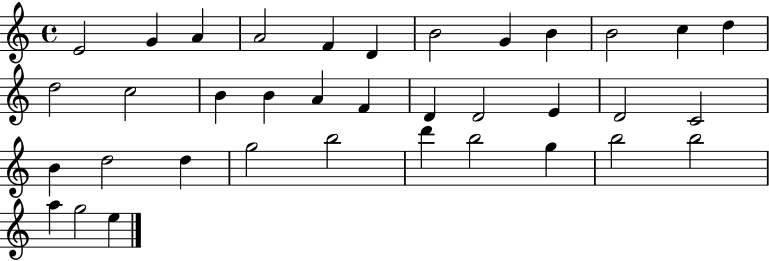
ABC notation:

X:1
T:
M:C
L:1/8
K:C
E4 G2 A2 | A4 F2 D2 | B4 G2 B2 | B4 c2 d2 |
d4 c4 | B2 B2 A2 F2 | D2 D4 E2 | D4 C4 |
B2 d4 d2 | g4 b4 | d'2 b4 g2 | b4 b4 |
a2 g4 e2 |]